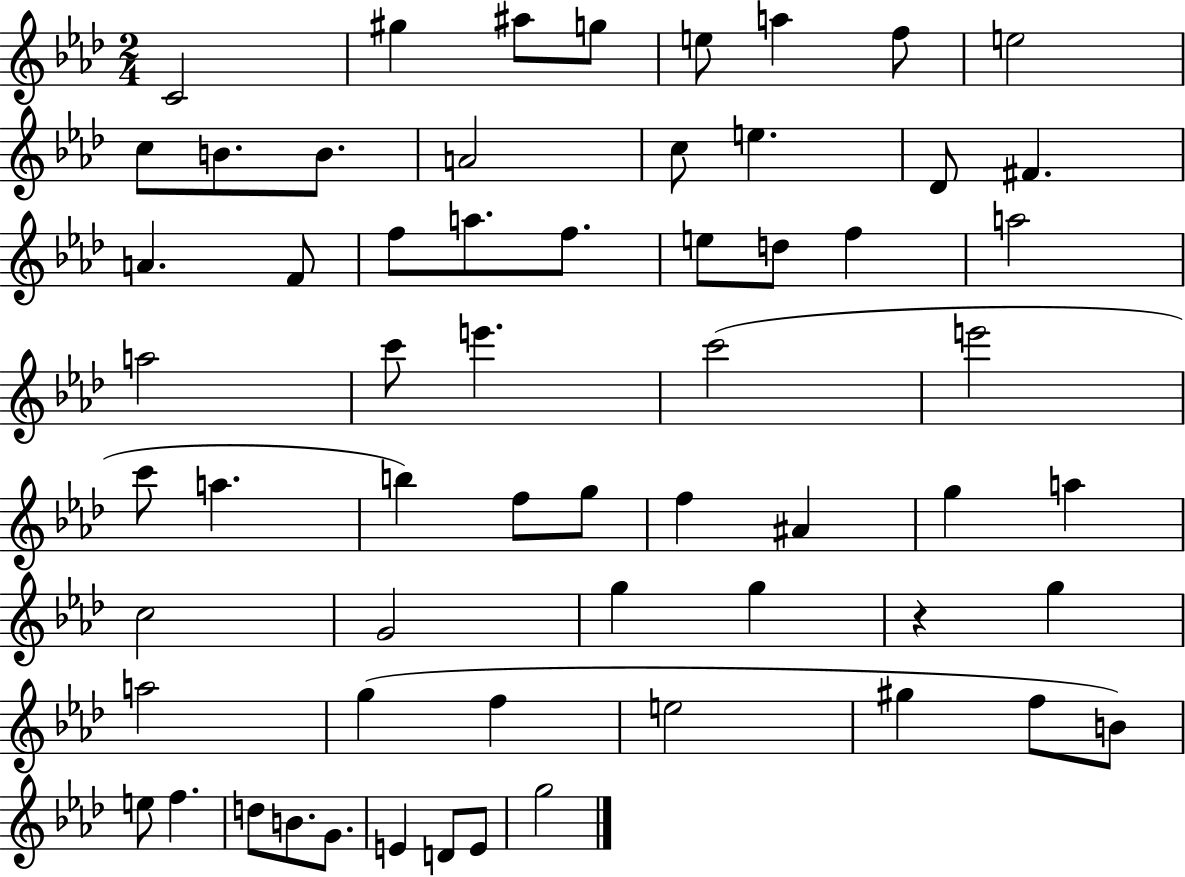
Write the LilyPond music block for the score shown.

{
  \clef treble
  \numericTimeSignature
  \time 2/4
  \key aes \major
  c'2 | gis''4 ais''8 g''8 | e''8 a''4 f''8 | e''2 | \break c''8 b'8. b'8. | a'2 | c''8 e''4. | des'8 fis'4. | \break a'4. f'8 | f''8 a''8. f''8. | e''8 d''8 f''4 | a''2 | \break a''2 | c'''8 e'''4. | c'''2( | e'''2 | \break c'''8 a''4. | b''4) f''8 g''8 | f''4 ais'4 | g''4 a''4 | \break c''2 | g'2 | g''4 g''4 | r4 g''4 | \break a''2 | g''4( f''4 | e''2 | gis''4 f''8 b'8) | \break e''8 f''4. | d''8 b'8. g'8. | e'4 d'8 e'8 | g''2 | \break \bar "|."
}